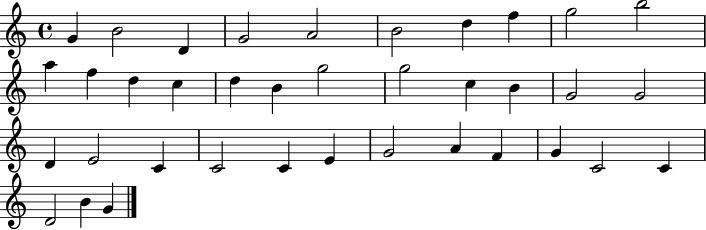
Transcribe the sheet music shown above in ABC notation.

X:1
T:
M:C
L:1/8
K:C
G2 B4 D2 | G4 A4 | B4 d2 f2 | g4 b4 |
a2 f2 d2 c2 | d2 B2 g4 | g4 c2 B2 | G4 G4 |
D2 E4 C2 | C4 C2 E2 | G4 A2 F2 | G2 C4 C2 |
D4 B2 G2 |]